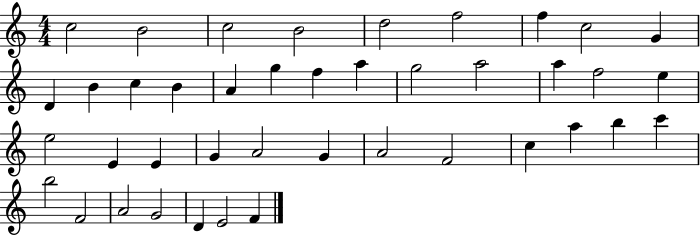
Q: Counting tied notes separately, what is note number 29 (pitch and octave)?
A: A4